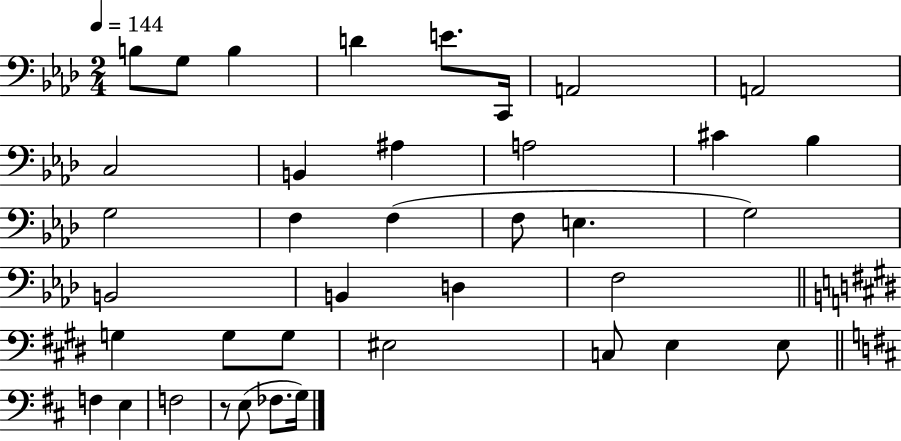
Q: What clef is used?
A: bass